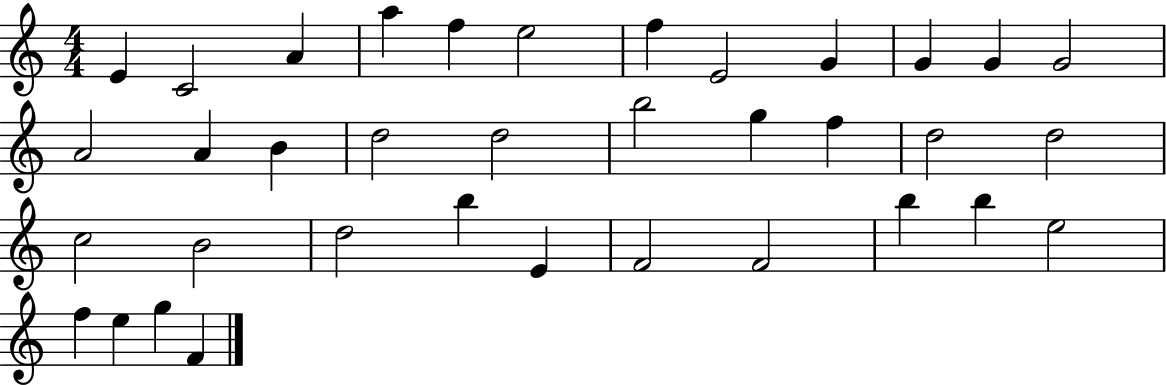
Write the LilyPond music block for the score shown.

{
  \clef treble
  \numericTimeSignature
  \time 4/4
  \key c \major
  e'4 c'2 a'4 | a''4 f''4 e''2 | f''4 e'2 g'4 | g'4 g'4 g'2 | \break a'2 a'4 b'4 | d''2 d''2 | b''2 g''4 f''4 | d''2 d''2 | \break c''2 b'2 | d''2 b''4 e'4 | f'2 f'2 | b''4 b''4 e''2 | \break f''4 e''4 g''4 f'4 | \bar "|."
}